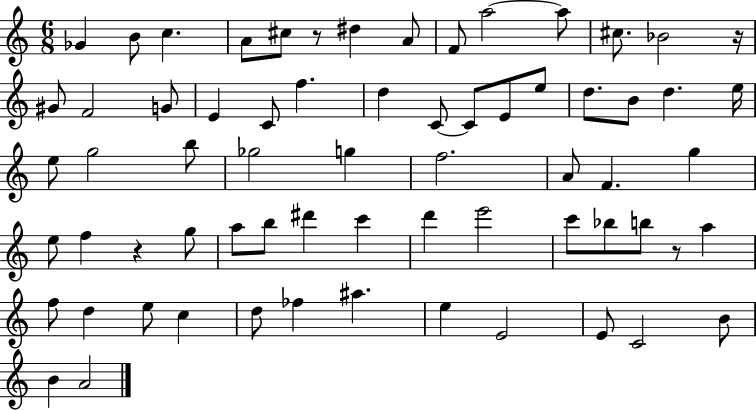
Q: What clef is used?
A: treble